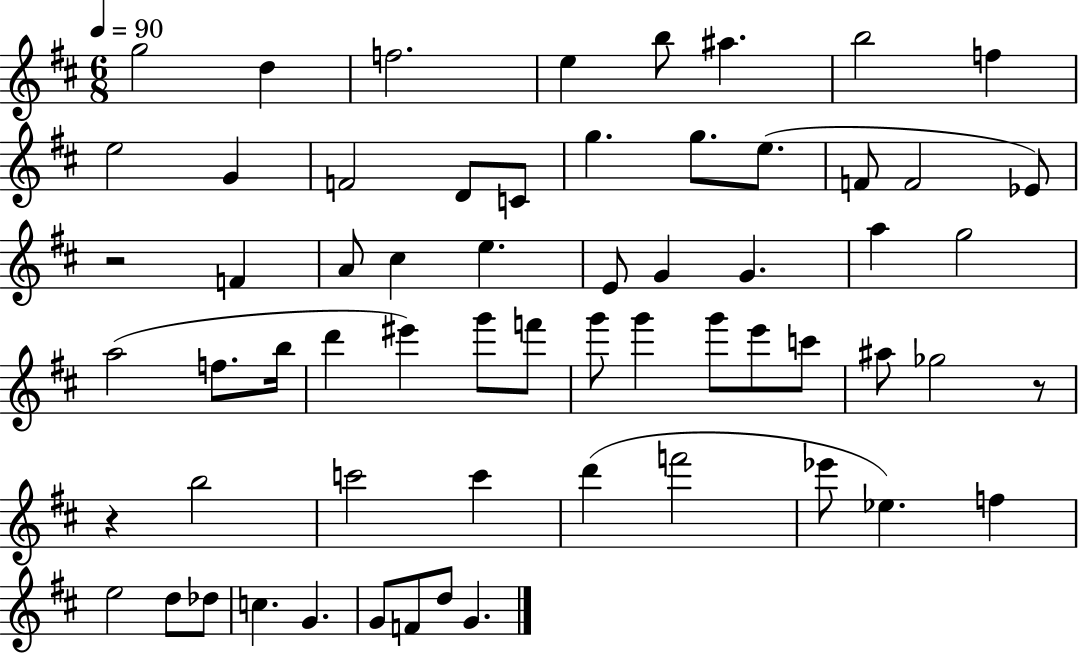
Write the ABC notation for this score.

X:1
T:
M:6/8
L:1/8
Q:1/4=90
K:D
g4 d2 | =f6 | e2 b ^a3 | b4 =f2 |
e4 G2 | =F4 D =C | g3 g3/2 (e3/2 | =F =F4 _E) |
z4 =F2 | A c2 e3 | E G2 G3 | a2 g4 |
(a4 =f3/2 b/2 | d'2 ^e'2) g' =f' | g' g'2 g' e' =c' | ^a _g4 z |
z2 b4 | =c'4 =c'2 | (d'2 =f'4 | _e' _e3) =f2 |
e4 d _d | =c3 G3 | G =F d G3 |]